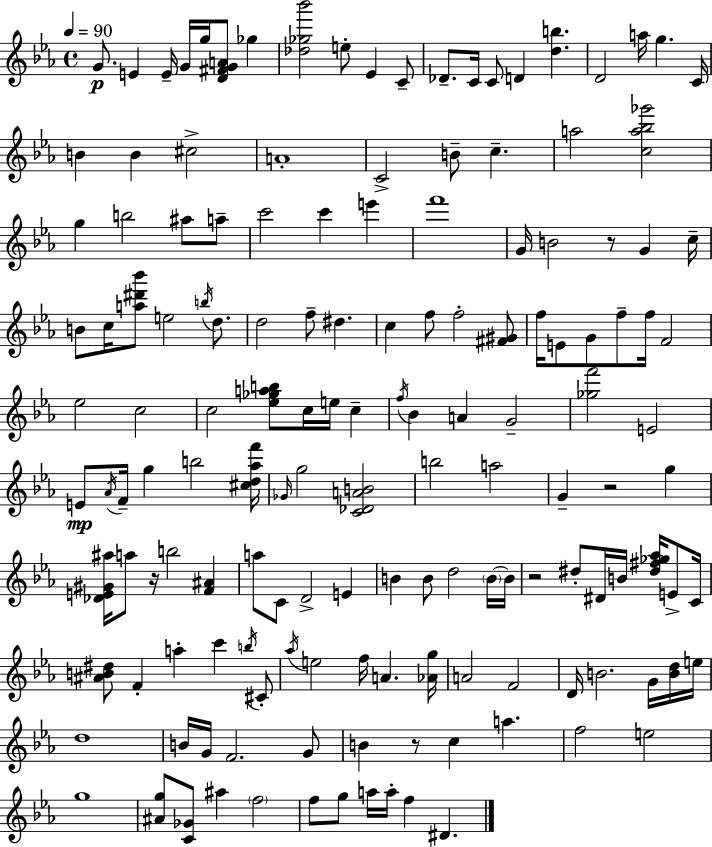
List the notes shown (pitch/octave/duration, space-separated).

G4/e. E4/q E4/s G4/s G5/s [D4,F#4,G4,A4]/e Gb5/q [Db5,Gb5,Bb6]/h E5/e Eb4/q C4/e Db4/e. C4/s C4/e D4/q [D5,B5]/q. D4/h A5/s G5/q. C4/s B4/q B4/q C#5/h A4/w C4/h B4/e C5/q. A5/h [C5,A5,Bb5,Gb6]/h G5/q B5/h A#5/e A5/e C6/h C6/q E6/q F6/w G4/s B4/h R/e G4/q C5/s B4/e C5/s [A5,D#6,Bb6]/e E5/h {B5/s} D5/e. D5/h F5/e D#5/q. C5/q F5/e F5/h [F#4,G#4]/e F5/s E4/e G4/e F5/e F5/s F4/h Eb5/h C5/h C5/h [Eb5,Gb5,A5,B5]/e C5/s E5/s C5/q {F5/s} Bb4/q A4/q G4/h [Gb5,F6]/h E4/h E4/e {Ab4/s} F4/s G5/q B5/h [C#5,D5,Ab5,F6]/s {Gb4/s} G5/h [C4,Db4,A4,B4]/h B5/h A5/h G4/q R/h G5/q [Db4,E4,G#4,A#5]/s A5/e R/s B5/h [F4,A#4]/q A5/e C4/e D4/h E4/q B4/q B4/e D5/h B4/s B4/s R/h D#5/e D#4/s B4/s [D#5,F#5,Gb5,Ab5]/s E4/e C4/s [A#4,B4,D#5]/e F4/q A5/q C6/q {B5/s} C#4/e {Ab5/s} E5/h F5/s A4/q. [Ab4,G5]/s A4/h F4/h D4/s B4/h. G4/s [B4,D5]/s E5/s D5/w B4/s G4/s F4/h. G4/e B4/q R/e C5/q A5/q. F5/h E5/h G5/w [A#4,G5]/e [C4,Gb4]/e A#5/q F5/h F5/e G5/e A5/s A5/s F5/q D#4/q.